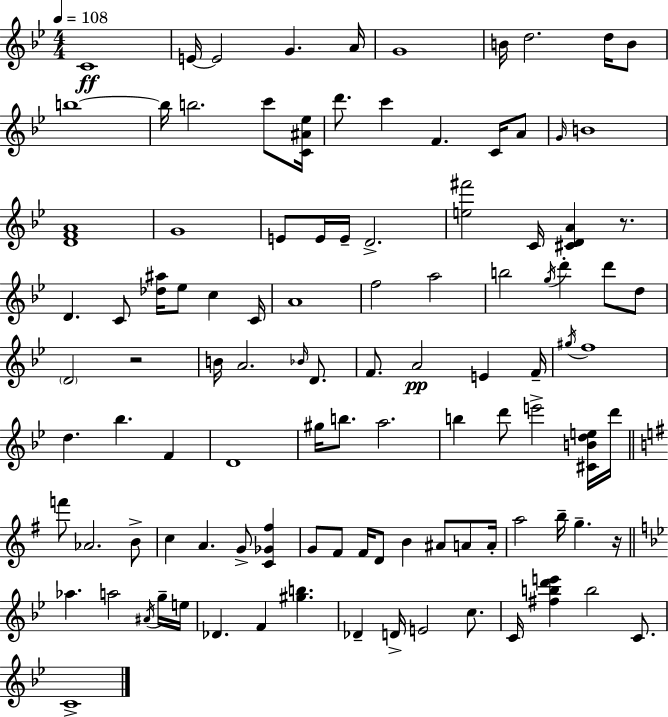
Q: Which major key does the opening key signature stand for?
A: Bb major